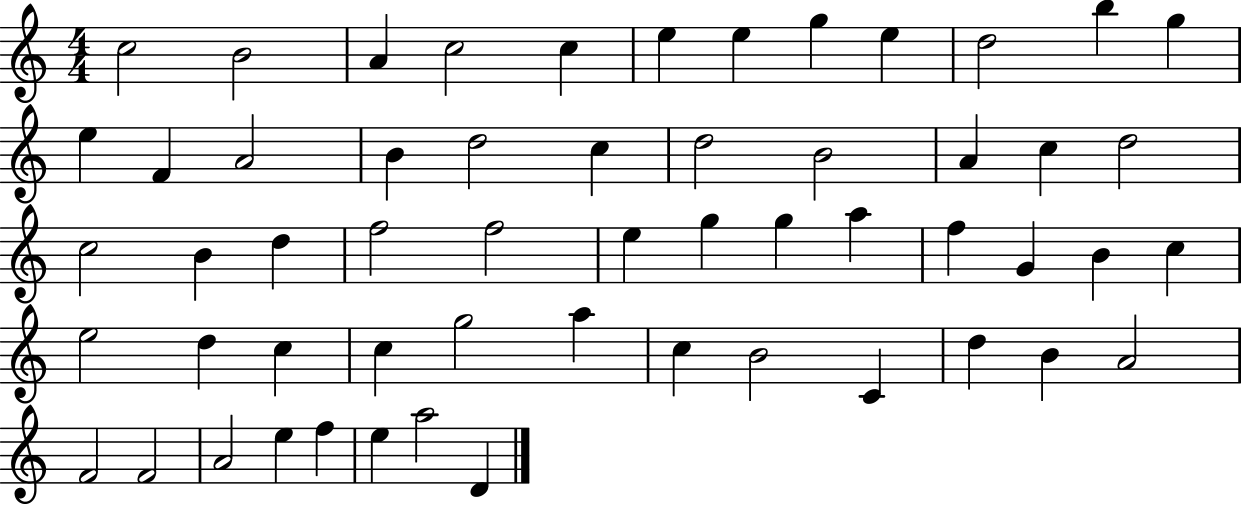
X:1
T:
M:4/4
L:1/8
K:C
c4 B4 | A2 c4 c2 | e2 e2 g2 e2 | d4 b2 g2 |
e2 F2 A4 | B2 d4 c2 | d4 B4 | A2 c2 d4 |
c4 B2 d2 | f4 f4 | e2 g2 g2 a2 | f2 G2 B2 c2 |
e4 d2 c2 | c2 g4 a2 | c2 B4 C2 | d2 B2 A4 |
F4 F4 | A4 e2 f2 | e2 a4 D2 |]